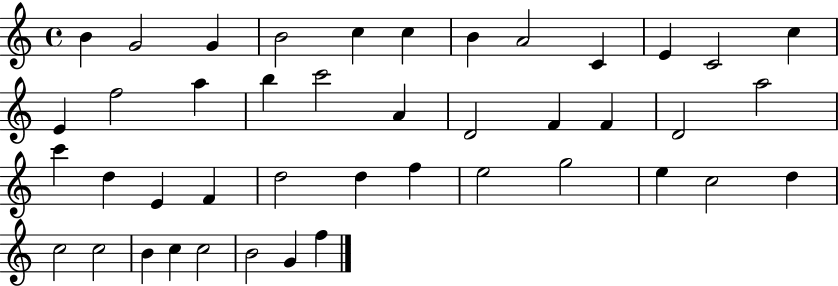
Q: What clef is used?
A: treble